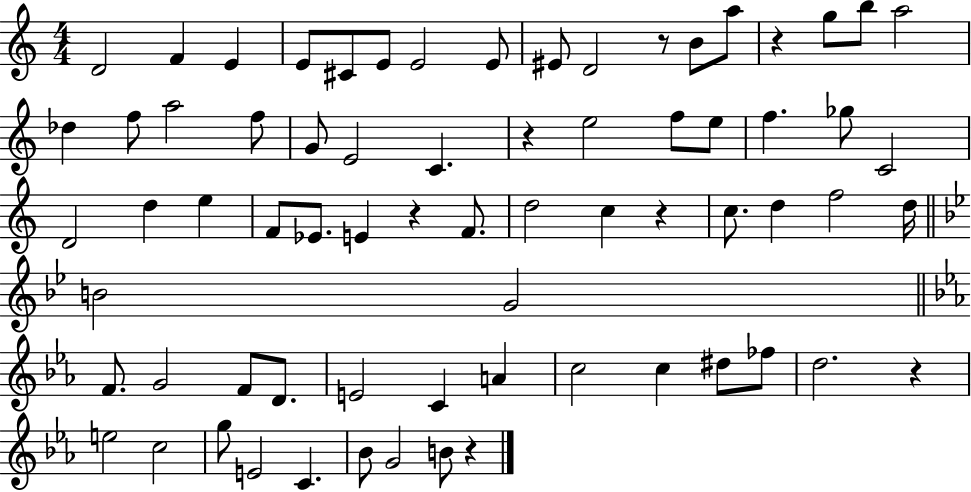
{
  \clef treble
  \numericTimeSignature
  \time 4/4
  \key c \major
  d'2 f'4 e'4 | e'8 cis'8 e'8 e'2 e'8 | eis'8 d'2 r8 b'8 a''8 | r4 g''8 b''8 a''2 | \break des''4 f''8 a''2 f''8 | g'8 e'2 c'4. | r4 e''2 f''8 e''8 | f''4. ges''8 c'2 | \break d'2 d''4 e''4 | f'8 ees'8. e'4 r4 f'8. | d''2 c''4 r4 | c''8. d''4 f''2 d''16 | \break \bar "||" \break \key bes \major b'2 g'2 | \bar "||" \break \key ees \major f'8. g'2 f'8 d'8. | e'2 c'4 a'4 | c''2 c''4 dis''8 fes''8 | d''2. r4 | \break e''2 c''2 | g''8 e'2 c'4. | bes'8 g'2 b'8 r4 | \bar "|."
}